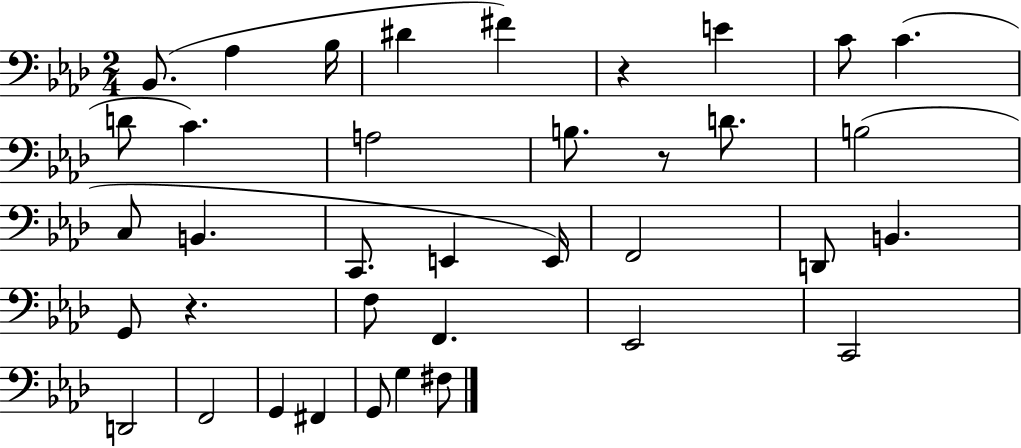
Bb2/e. Ab3/q Bb3/s D#4/q F#4/q R/q E4/q C4/e C4/q. D4/e C4/q. A3/h B3/e. R/e D4/e. B3/h C3/e B2/q. C2/e. E2/q E2/s F2/h D2/e B2/q. G2/e R/q. F3/e F2/q. Eb2/h C2/h D2/h F2/h G2/q F#2/q G2/e G3/q F#3/e